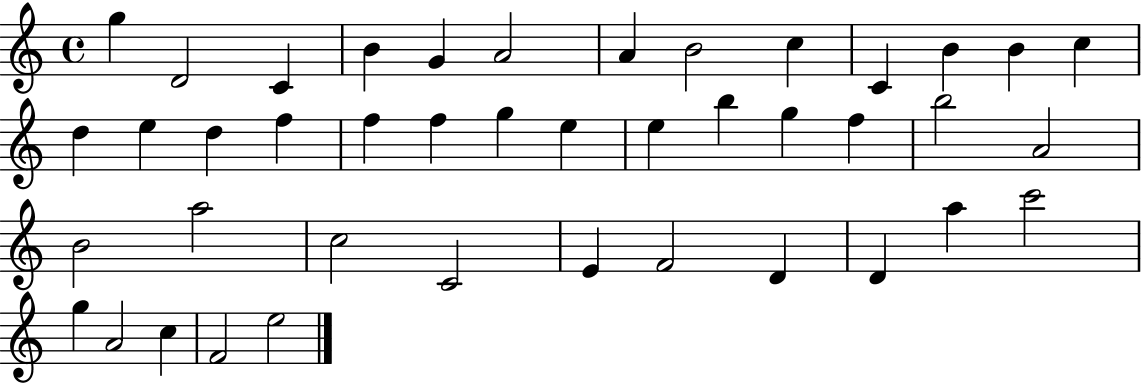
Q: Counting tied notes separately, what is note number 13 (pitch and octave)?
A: C5